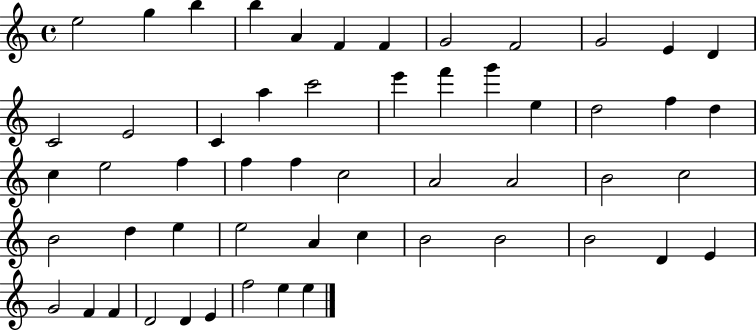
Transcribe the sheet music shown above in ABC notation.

X:1
T:
M:C
L:1/8
K:C
e4 g2 b2 | b2 A2 F2 F2 | G4 F4 | G4 E2 D2 |
C4 E4 | C2 a2 c'4 | e'2 f'2 g'2 e2 | d4 f2 d2 |
c2 e4 f2 | f2 f2 c4 | A4 A4 | B4 c4 |
B4 d2 e2 | e4 A2 c2 | B4 B4 | B4 D2 E2 |
G4 F2 F2 | D4 D2 E2 | f4 e2 e2 |]